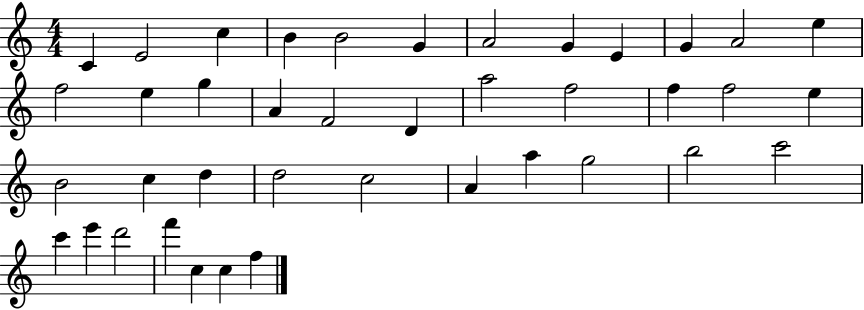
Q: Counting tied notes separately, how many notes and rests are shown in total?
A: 40